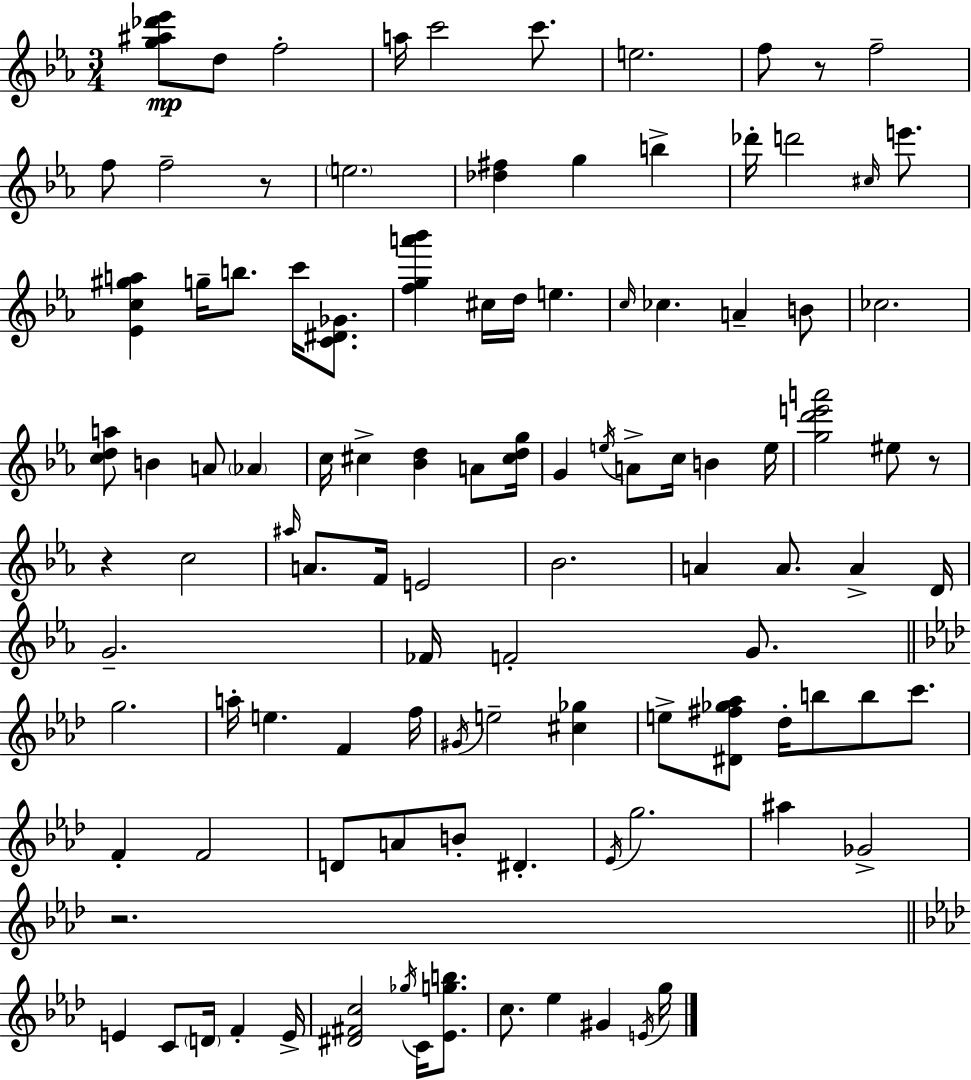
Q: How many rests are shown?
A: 5